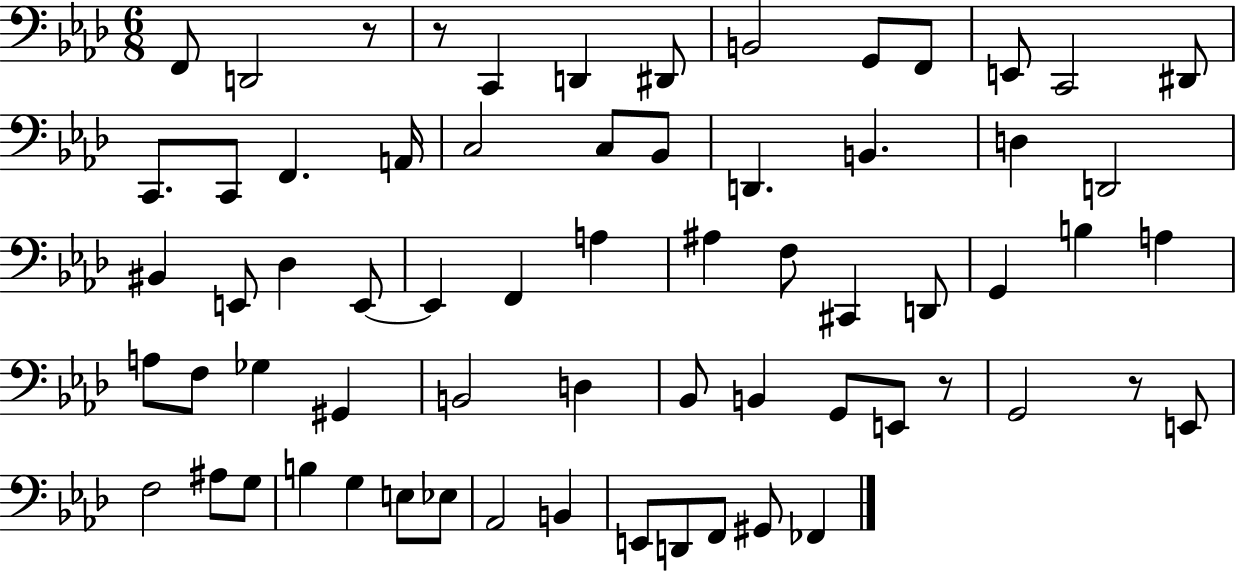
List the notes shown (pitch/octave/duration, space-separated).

F2/e D2/h R/e R/e C2/q D2/q D#2/e B2/h G2/e F2/e E2/e C2/h D#2/e C2/e. C2/e F2/q. A2/s C3/h C3/e Bb2/e D2/q. B2/q. D3/q D2/h B#2/q E2/e Db3/q E2/e E2/q F2/q A3/q A#3/q F3/e C#2/q D2/e G2/q B3/q A3/q A3/e F3/e Gb3/q G#2/q B2/h D3/q Bb2/e B2/q G2/e E2/e R/e G2/h R/e E2/e F3/h A#3/e G3/e B3/q G3/q E3/e Eb3/e Ab2/h B2/q E2/e D2/e F2/e G#2/e Fb2/q